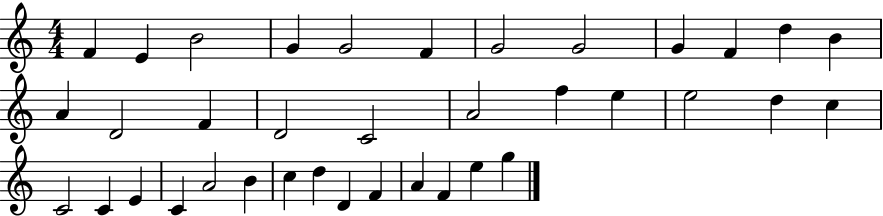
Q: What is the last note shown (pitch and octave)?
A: G5